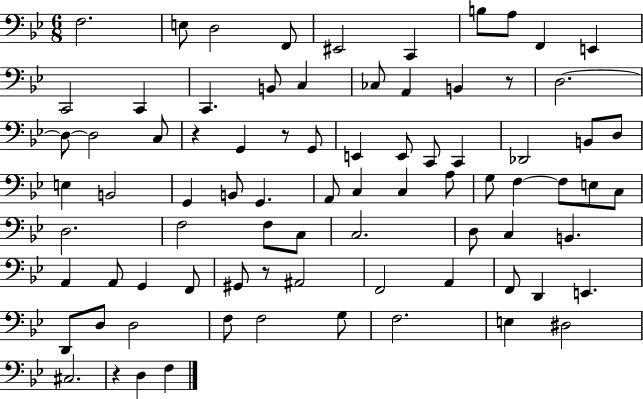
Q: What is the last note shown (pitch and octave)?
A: F3